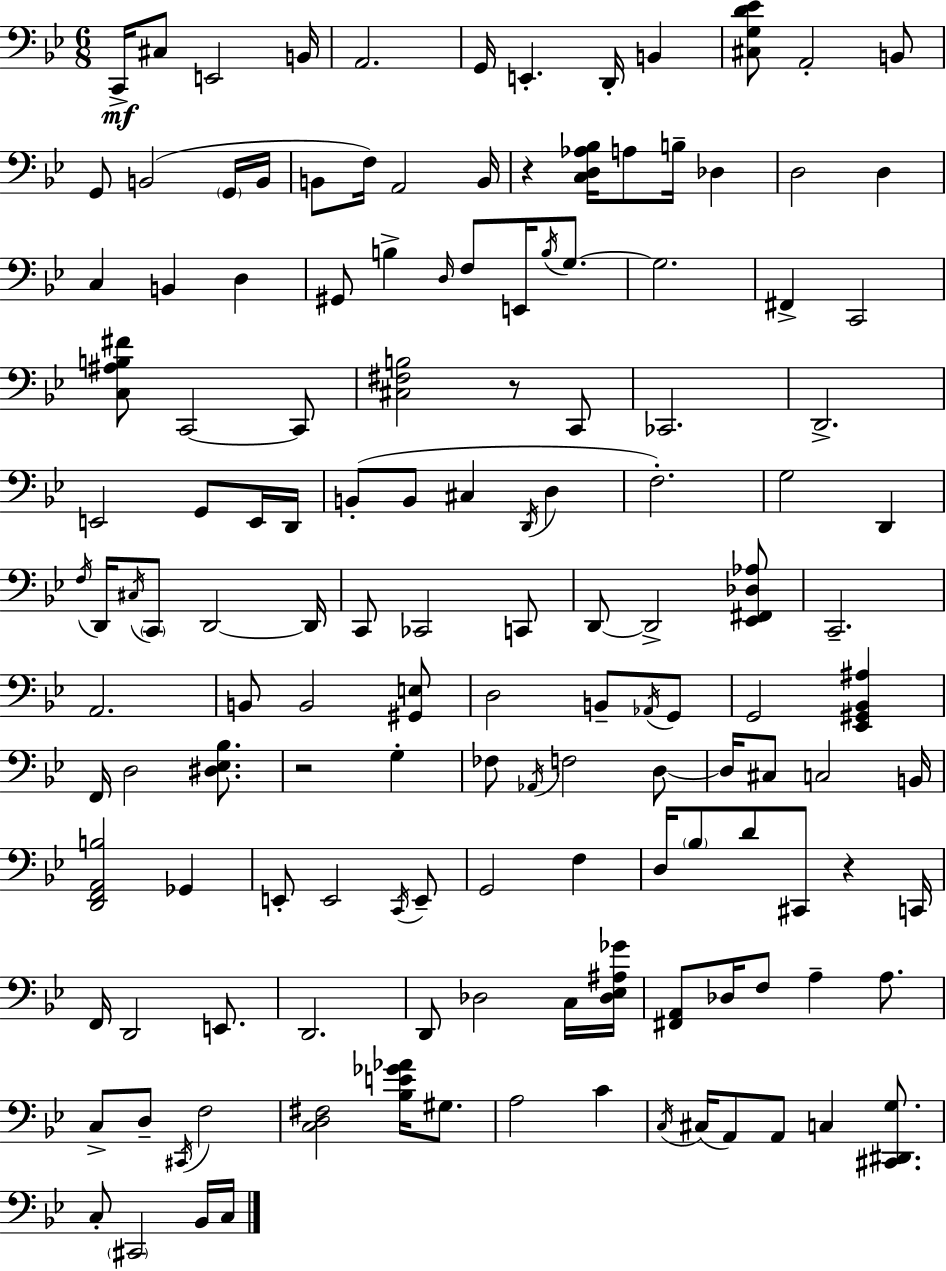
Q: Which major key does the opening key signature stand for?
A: Bb major